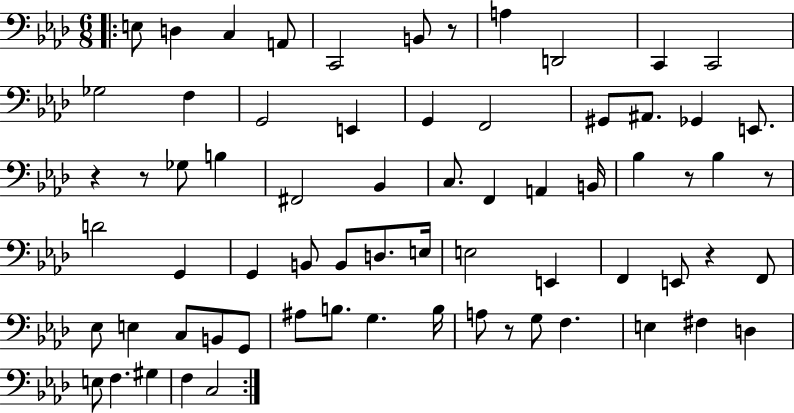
E3/e D3/q C3/q A2/e C2/h B2/e R/e A3/q D2/h C2/q C2/h Gb3/h F3/q G2/h E2/q G2/q F2/h G#2/e A#2/e. Gb2/q E2/e. R/q R/e Gb3/e B3/q F#2/h Bb2/q C3/e. F2/q A2/q B2/s Bb3/q R/e Bb3/q R/e D4/h G2/q G2/q B2/e B2/e D3/e. E3/s E3/h E2/q F2/q E2/e R/q F2/e Eb3/e E3/q C3/e B2/e G2/e A#3/e B3/e. G3/q. B3/s A3/e R/e G3/e F3/q. E3/q F#3/q D3/q E3/e F3/q. G#3/q F3/q C3/h